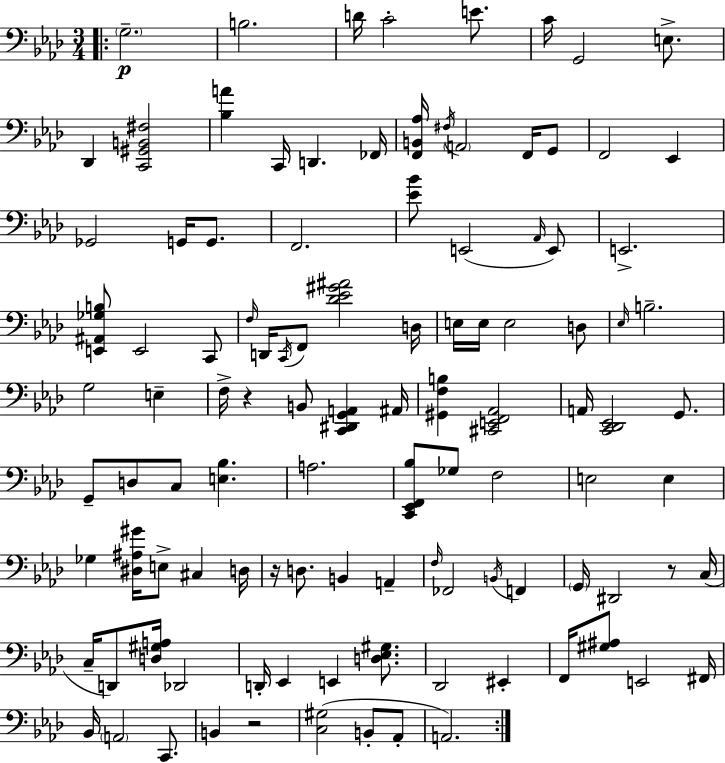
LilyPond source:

{
  \clef bass
  \numericTimeSignature
  \time 3/4
  \key aes \major
  \repeat volta 2 { \bar ".|:" \parenthesize g2.--\p | b2. | d'16 c'2-. e'8. | c'16 g,2 e8.-> | \break des,4 <c, gis, b, fis>2 | <bes a'>4 c,16 d,4. fes,16 | <f, b, aes>16 \acciaccatura { fis16 } \parenthesize a,2 f,16 g,8 | f,2 ees,4 | \break ges,2 g,16 g,8. | f,2. | <ees' bes'>8 e,2( \grace { aes,16 } e,8) | e,2.-> | \break <e, ais, ges b>8 e,2 c,8 | \grace { f16 } d,16 \acciaccatura { c,16 } f,8 <des' ees' gis' ais'>2 d16 | e16 e16 e2 d8 | \grace { ees16 } b2.-- | \break g2 e4-- | f16-> r4 b,8 <c, dis, g, a,>4 ais,16 | <gis, f b>4 <cis, e, f, aes,>2 | a,16 <c, des, ees,>2 g,8. | \break g,8-- d8 c8 <e bes>4. | a2. | <c, ees, f, bes>8 ges8 f2 | e2 e4 | \break ges4 <dis ais gis'>16 e8-> cis4 d16 | r16 d8. b,4 a,4-- | \grace { f16 } fes,2 \acciaccatura { b,16 } f,4 | \parenthesize g,16 dis,2 r8 c16( | \break c16-- d,8) <d gis a>16 des,2 | d,16-. ees,4 e,4 <d ees gis>8. | des,2 eis,4-. | f,16 <gis ais>8 e,2 fis,16 | \break bes,16 \parenthesize a,2 c,8. | b,4 r2 | <c gis>2( b,8-. aes,8-. | a,2.) | \break }
}